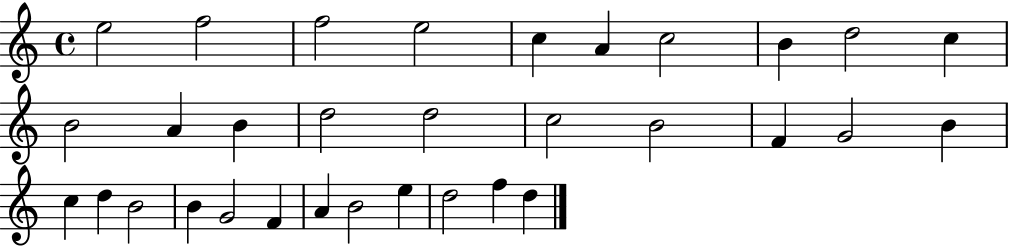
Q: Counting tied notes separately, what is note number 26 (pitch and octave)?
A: F4